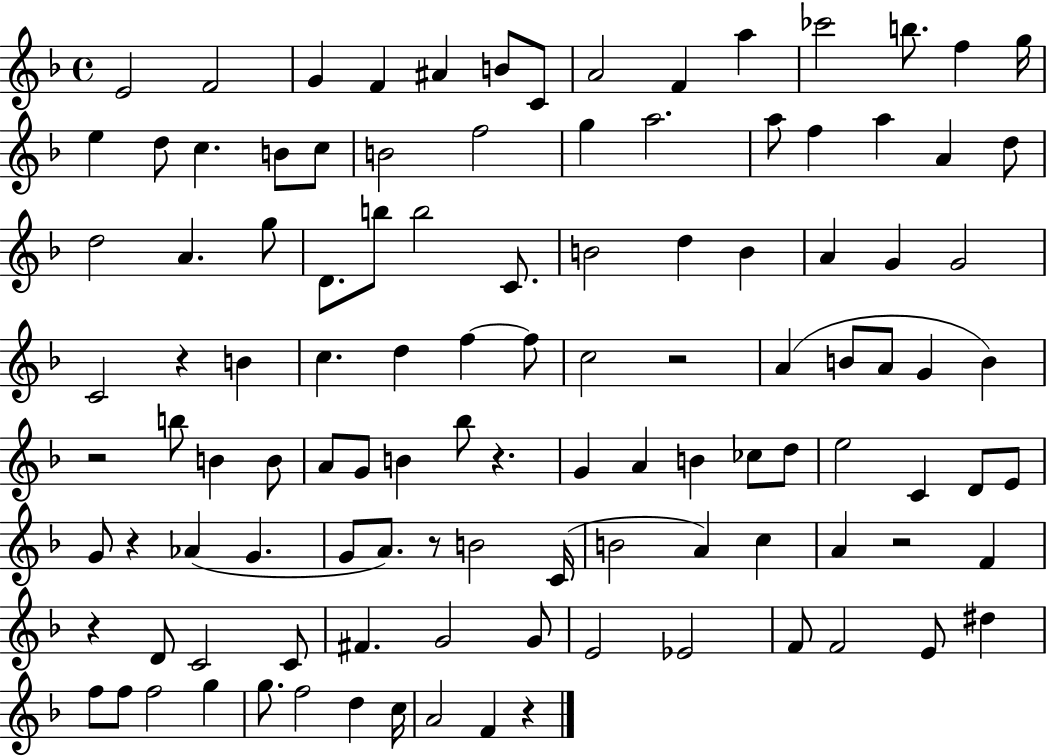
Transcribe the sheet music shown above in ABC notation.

X:1
T:
M:C
L:1/8
K:F
E4 F4 | G2 F2 ^A2 =B C | A4 F2 a2 | _c'4 =b3/2 f2 g/2 |
e2 d c3 =B c | =B4 f4 | g2 a6 | a f2 a2 A2 d |
d4 A3 g | D3/2 =b =b4 C3/2 | =B4 d2 =B2 | A2 G2 G4 |
C4 z2 =B2 | c3 d2 f2- f | c4 z4 | (A2 =B A G2 =B2) |
z4 =b =B2 =B | A G =B2 _b z3 | G2 A2 =B2 _c d | e4 C2 D E |
G z2 (_A2 G3 | G A3/2) z =B4 (C/2 | =B4 A2) c2 | A2 z4 F2 |
z2 D C4 C | ^F3 G4 G | E4 _E4 | F F4 E ^d2 |
f f f4 g2 | g3/2 f4 d2 c/2 | A4 F2 z2 |]